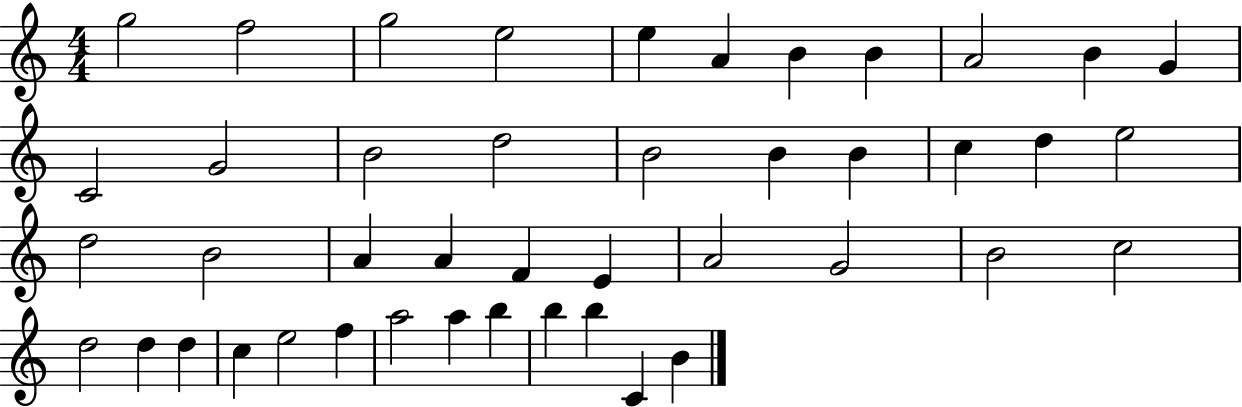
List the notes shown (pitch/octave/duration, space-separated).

G5/h F5/h G5/h E5/h E5/q A4/q B4/q B4/q A4/h B4/q G4/q C4/h G4/h B4/h D5/h B4/h B4/q B4/q C5/q D5/q E5/h D5/h B4/h A4/q A4/q F4/q E4/q A4/h G4/h B4/h C5/h D5/h D5/q D5/q C5/q E5/h F5/q A5/h A5/q B5/q B5/q B5/q C4/q B4/q